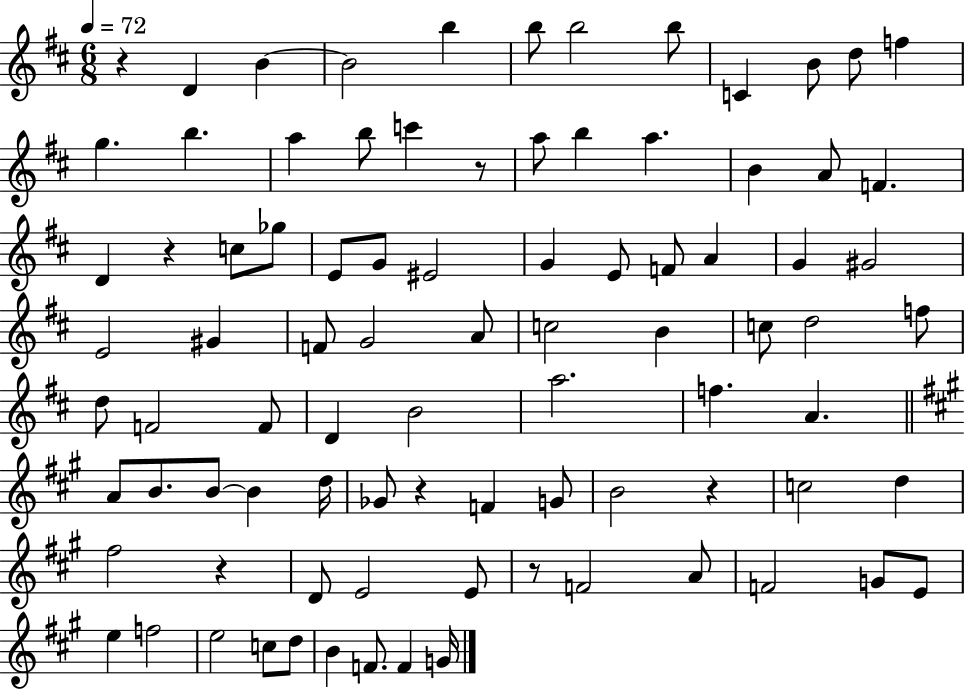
{
  \clef treble
  \numericTimeSignature
  \time 6/8
  \key d \major
  \tempo 4 = 72
  r4 d'4 b'4~ | b'2 b''4 | b''8 b''2 b''8 | c'4 b'8 d''8 f''4 | \break g''4. b''4. | a''4 b''8 c'''4 r8 | a''8 b''4 a''4. | b'4 a'8 f'4. | \break d'4 r4 c''8 ges''8 | e'8 g'8 eis'2 | g'4 e'8 f'8 a'4 | g'4 gis'2 | \break e'2 gis'4 | f'8 g'2 a'8 | c''2 b'4 | c''8 d''2 f''8 | \break d''8 f'2 f'8 | d'4 b'2 | a''2. | f''4. a'4. | \break \bar "||" \break \key a \major a'8 b'8. b'8~ b'4 d''16 | ges'8 r4 f'4 g'8 | b'2 r4 | c''2 d''4 | \break fis''2 r4 | d'8 e'2 e'8 | r8 f'2 a'8 | f'2 g'8 e'8 | \break e''4 f''2 | e''2 c''8 d''8 | b'4 f'8. f'4 g'16 | \bar "|."
}